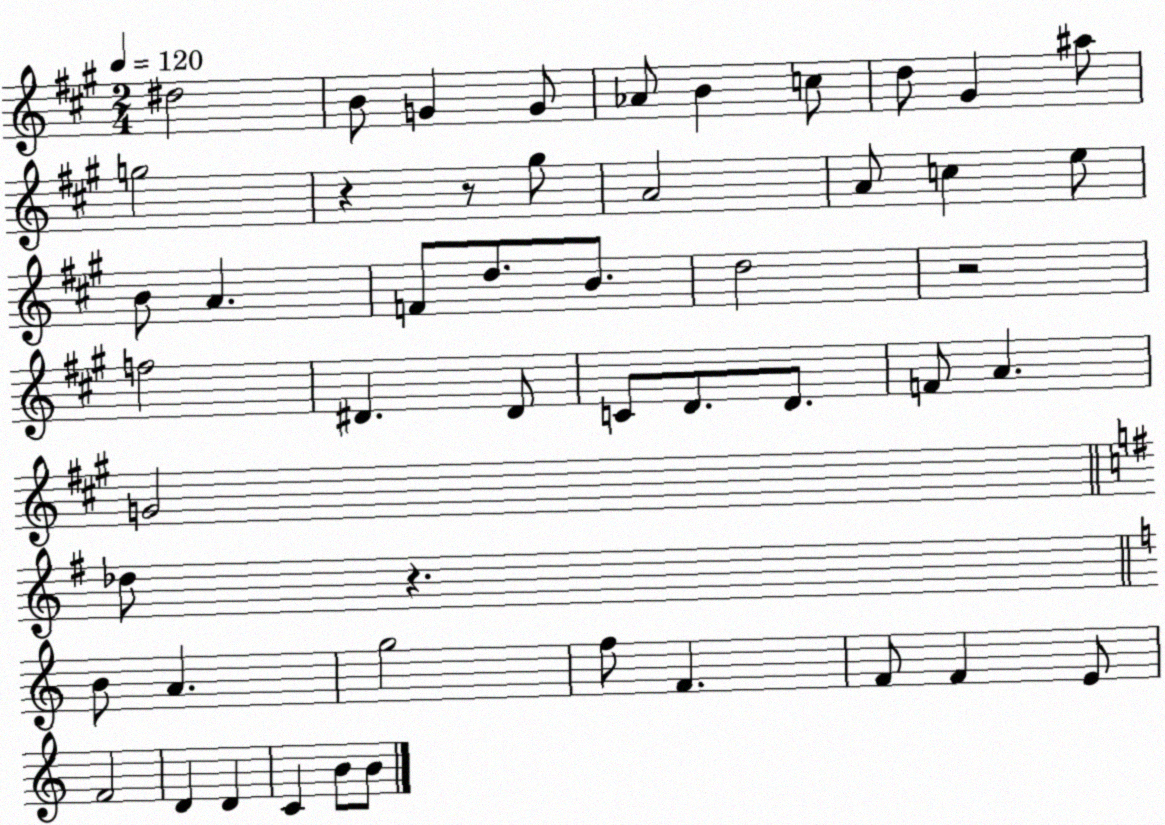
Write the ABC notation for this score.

X:1
T:
M:2/4
L:1/8
Q:1/4=120
K:A
^d4 | B =G2 =G | _A B2 =c | d G2 ^a |
=g4 | z2 z g | A4 | A =c2 e |
B A3 | =F d3/2 B3/2 | d4 | z4 |
=f4 | ^D3 ^D | =C D3/2 D3/2 | =F A3 |
=G4 ||
K:Em
_d z3 ||
K:Am
B A3 | g4 | f F3 | F F2 E |
F4 | D2 D2 | C2 B B |]